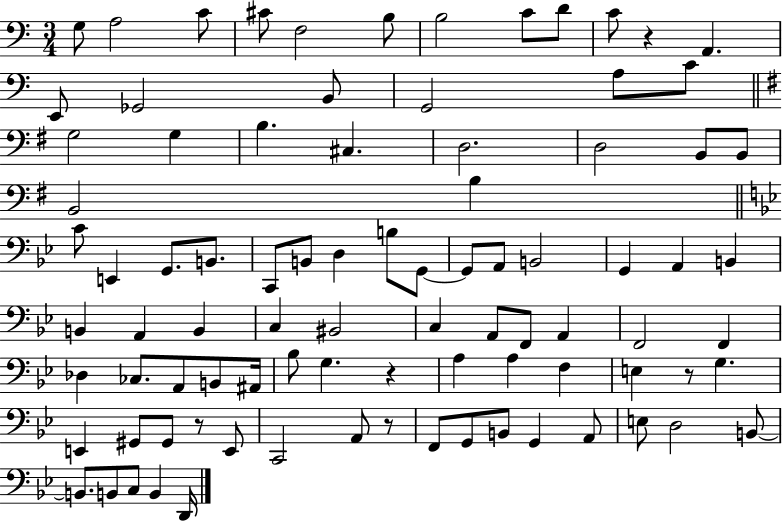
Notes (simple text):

G3/e A3/h C4/e C#4/e F3/h B3/e B3/h C4/e D4/e C4/e R/q A2/q. E2/e Gb2/h B2/e G2/h A3/e C4/e G3/h G3/q B3/q. C#3/q. D3/h. D3/h B2/e B2/e B2/h B3/q C4/e E2/q G2/e. B2/e. C2/e B2/e D3/q B3/e G2/e G2/e A2/e B2/h G2/q A2/q B2/q B2/q A2/q B2/q C3/q B#2/h C3/q A2/e F2/e A2/q F2/h F2/q Db3/q Cb3/e. A2/e B2/e A#2/s Bb3/e G3/q. R/q A3/q A3/q F3/q E3/q R/e G3/q. E2/q G#2/e G#2/e R/e E2/e C2/h A2/e R/e F2/e G2/e B2/e G2/q A2/e E3/e D3/h B2/e B2/e. B2/e C3/e B2/q D2/s